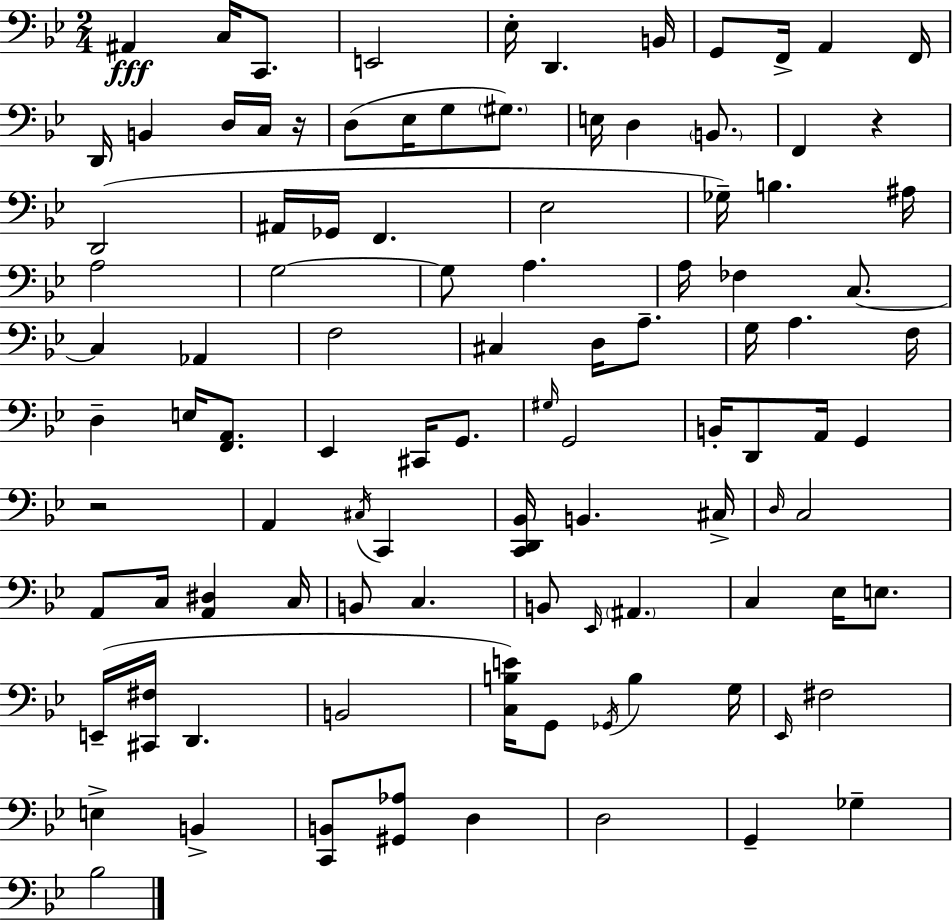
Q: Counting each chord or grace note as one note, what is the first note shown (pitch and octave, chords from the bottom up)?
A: A#2